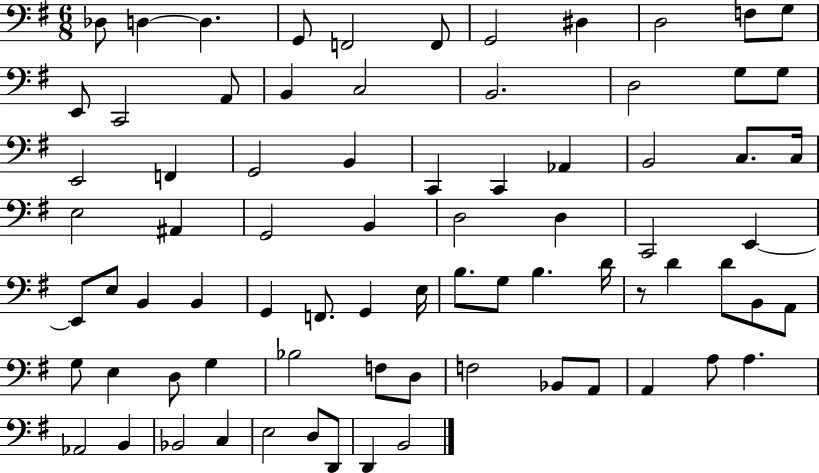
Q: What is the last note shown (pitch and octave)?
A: B2